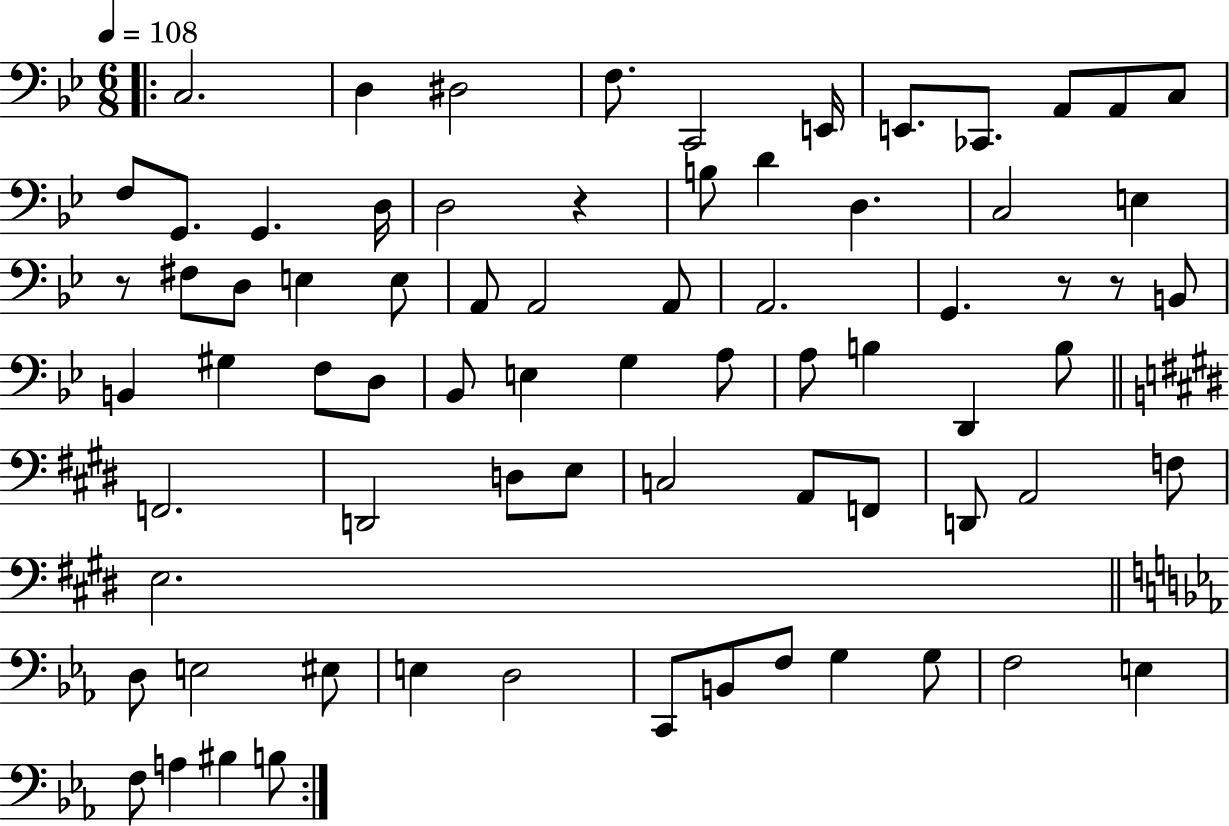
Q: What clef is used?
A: bass